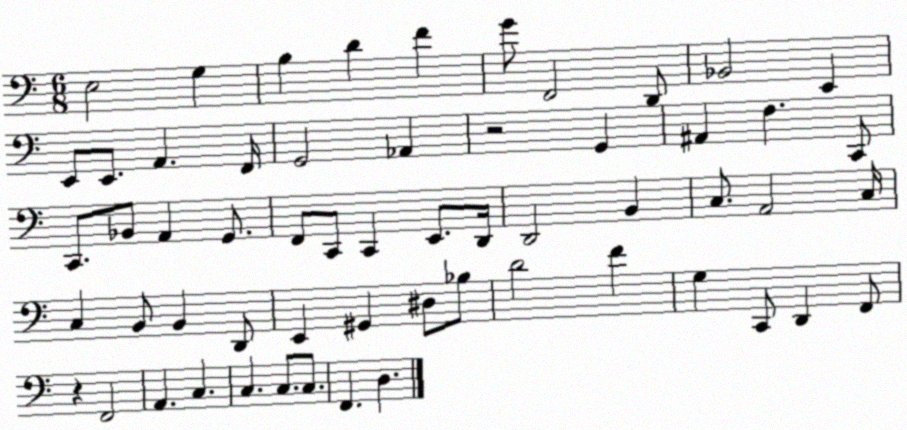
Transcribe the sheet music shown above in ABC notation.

X:1
T:
M:6/8
L:1/8
K:C clef=bass
E,4 G,2 | B,2 D2 F2 | G F,,4 D,, | _B,,4 E,,2 |
E,, E,,3/2 A,,3 F,,/2 | G,,4 _A,,2 | z4 G,,2 | ^A,,2 F,3 C,, |
C,,3/2 _B,, A,,2 G,,3/2 | F,, C,, C,,2 E,,3/2 D,,/2 | D,,4 B,,2 | C,3/2 A,,4 C,/2 |
C,2 B,, B,,2 D,, | E,,2 ^G,,2 ^D, _B, | D4 F2 | G,2 C,, D,,2 F,, |
z2 F,,4 | A,,3 C,3 | C,3 C,3/2 C,3/2 | F,,3 D,3 |]